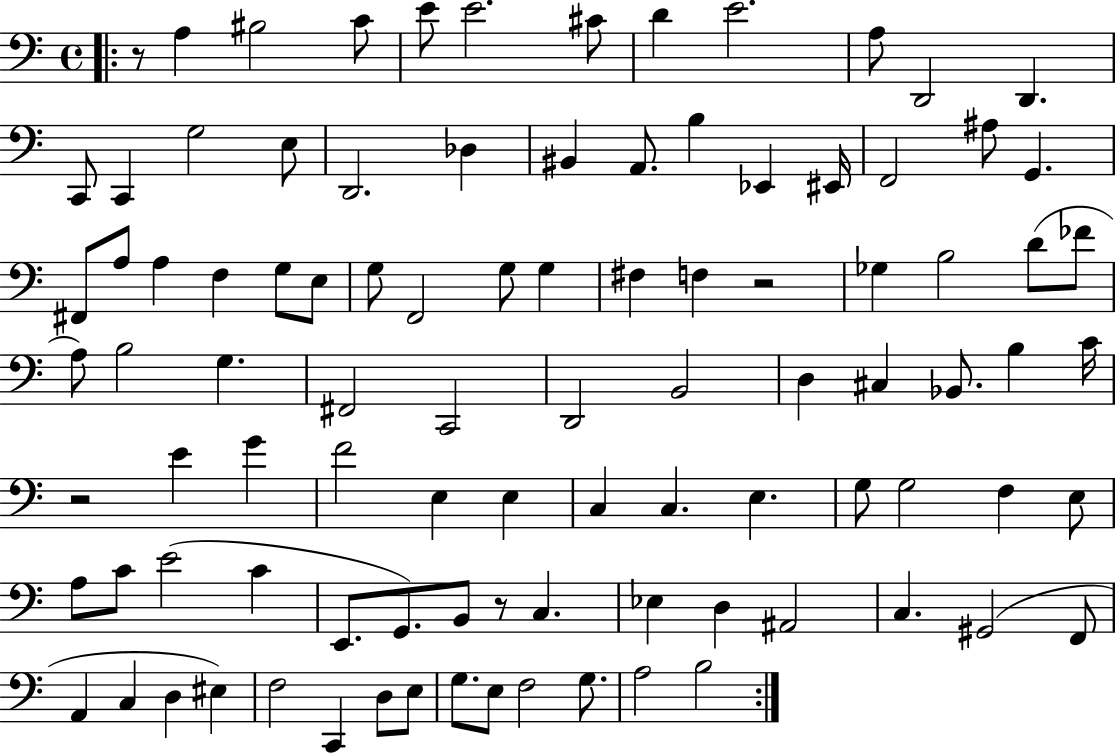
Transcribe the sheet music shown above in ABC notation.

X:1
T:
M:C
L:1/8
K:C clef=bass
|: z A,2 ^B,4 C | E E6 ^C | D2 E6 | A, D,,4 D,,3 |
C,, C,,2 G,4 E, | D,,6 _D,2 | ^B,,2 A,,3/2 =B,2 _E,,2 ^E,,/2 | F,,4 ^A, G,,3 |
^F,, A, A,2 =F,2 G, E, | G, F,,4 G, G,2 | ^F,2 =F,2 z4 | _G,2 B,4 (D _F |
A,) B,4 G,3 | ^F,,4 C,,4 | D,,4 B,,4 | D,2 ^C,2 _B,,3/2 =B,2 =C/2 |
z4 E2 G2 | F4 E,2 E,2 | C,2 C,3 E,3 | G, G,4 F,2 E, |
A, C (E4 C2 | E,,3/2 G,,3/2) B,, z C,3 | _E,2 D,2 ^A,,4 | C,3 (^G,,4 F,, |
A,,2 C,2 D,2 ^E,2) | F,4 C,,2 D, E, | G,3/2 E, F,4 G,3/2 | A,4 B,4 :|